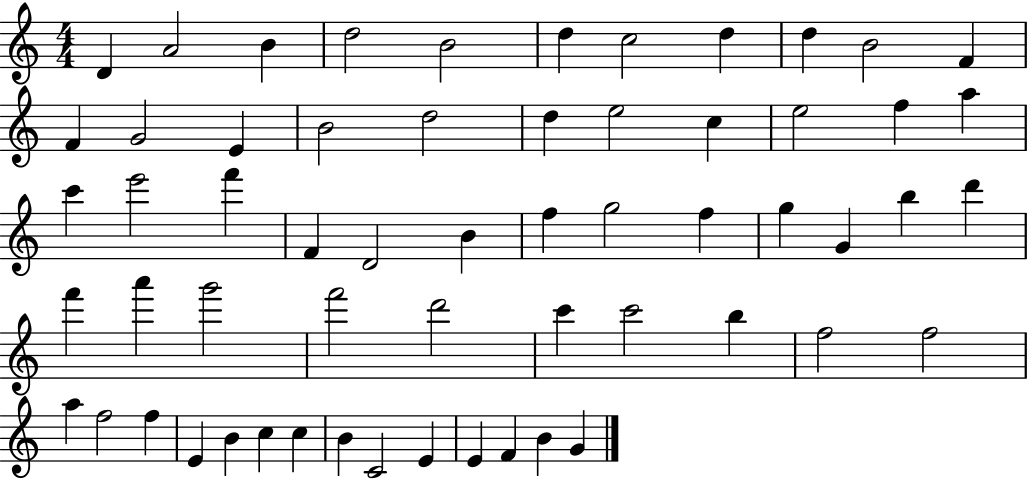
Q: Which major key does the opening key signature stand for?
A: C major